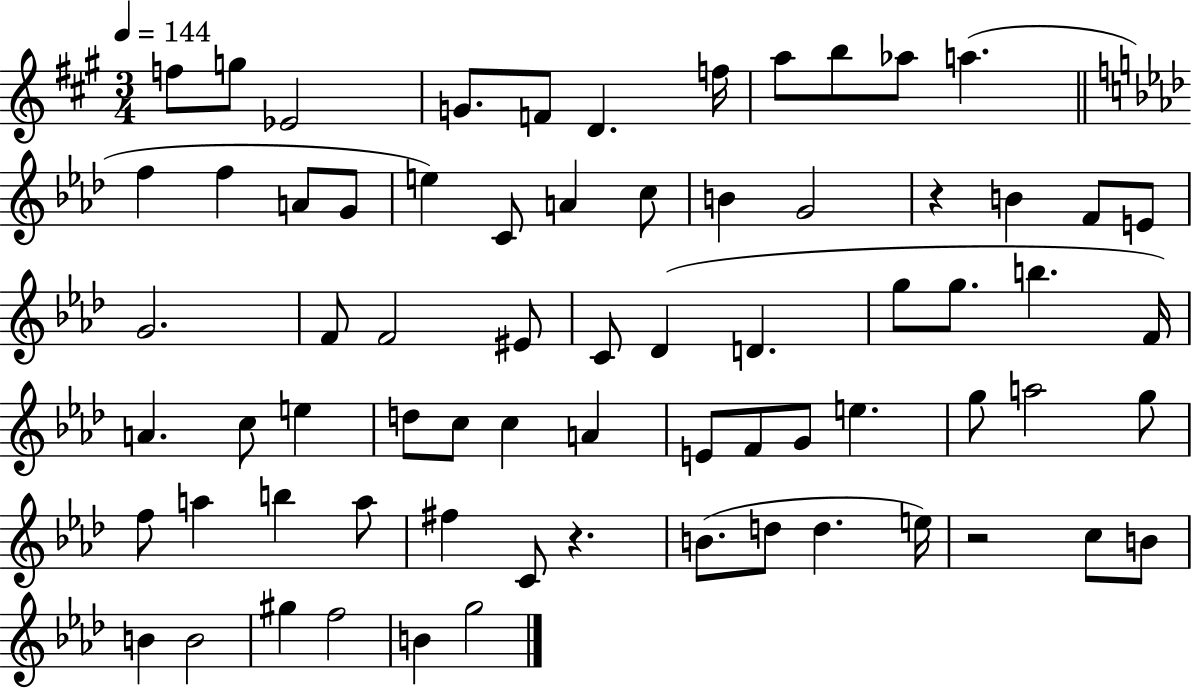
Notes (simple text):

F5/e G5/e Eb4/h G4/e. F4/e D4/q. F5/s A5/e B5/e Ab5/e A5/q. F5/q F5/q A4/e G4/e E5/q C4/e A4/q C5/e B4/q G4/h R/q B4/q F4/e E4/e G4/h. F4/e F4/h E#4/e C4/e Db4/q D4/q. G5/e G5/e. B5/q. F4/s A4/q. C5/e E5/q D5/e C5/e C5/q A4/q E4/e F4/e G4/e E5/q. G5/e A5/h G5/e F5/e A5/q B5/q A5/e F#5/q C4/e R/q. B4/e. D5/e D5/q. E5/s R/h C5/e B4/e B4/q B4/h G#5/q F5/h B4/q G5/h